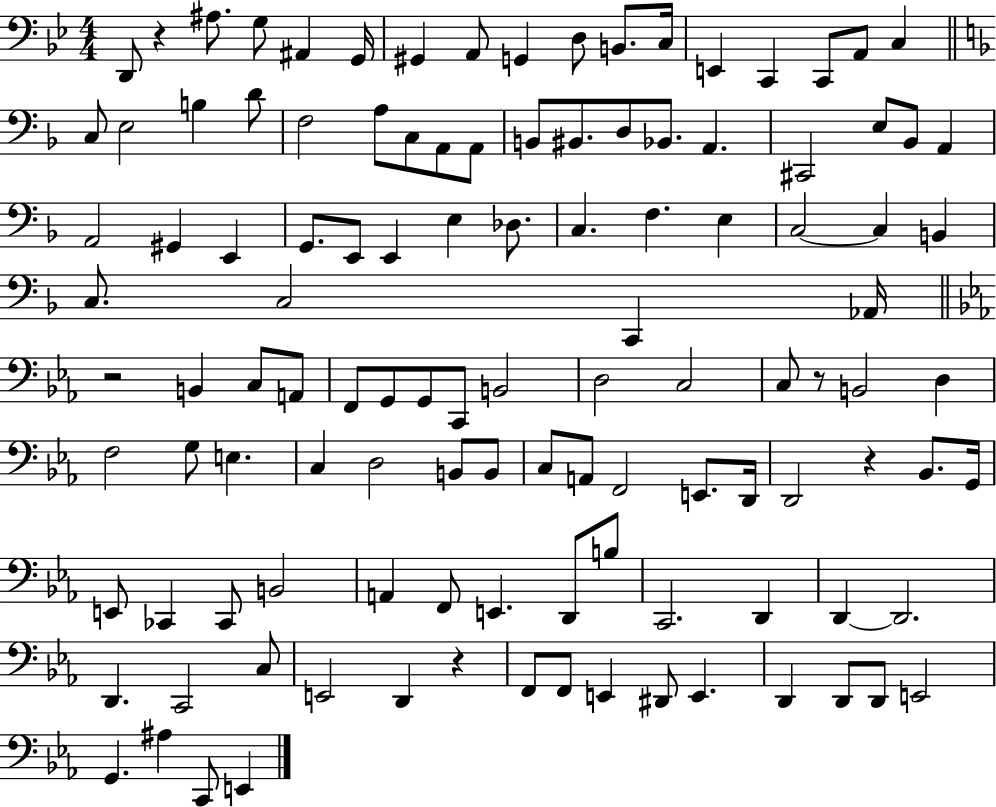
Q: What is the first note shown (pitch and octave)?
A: D2